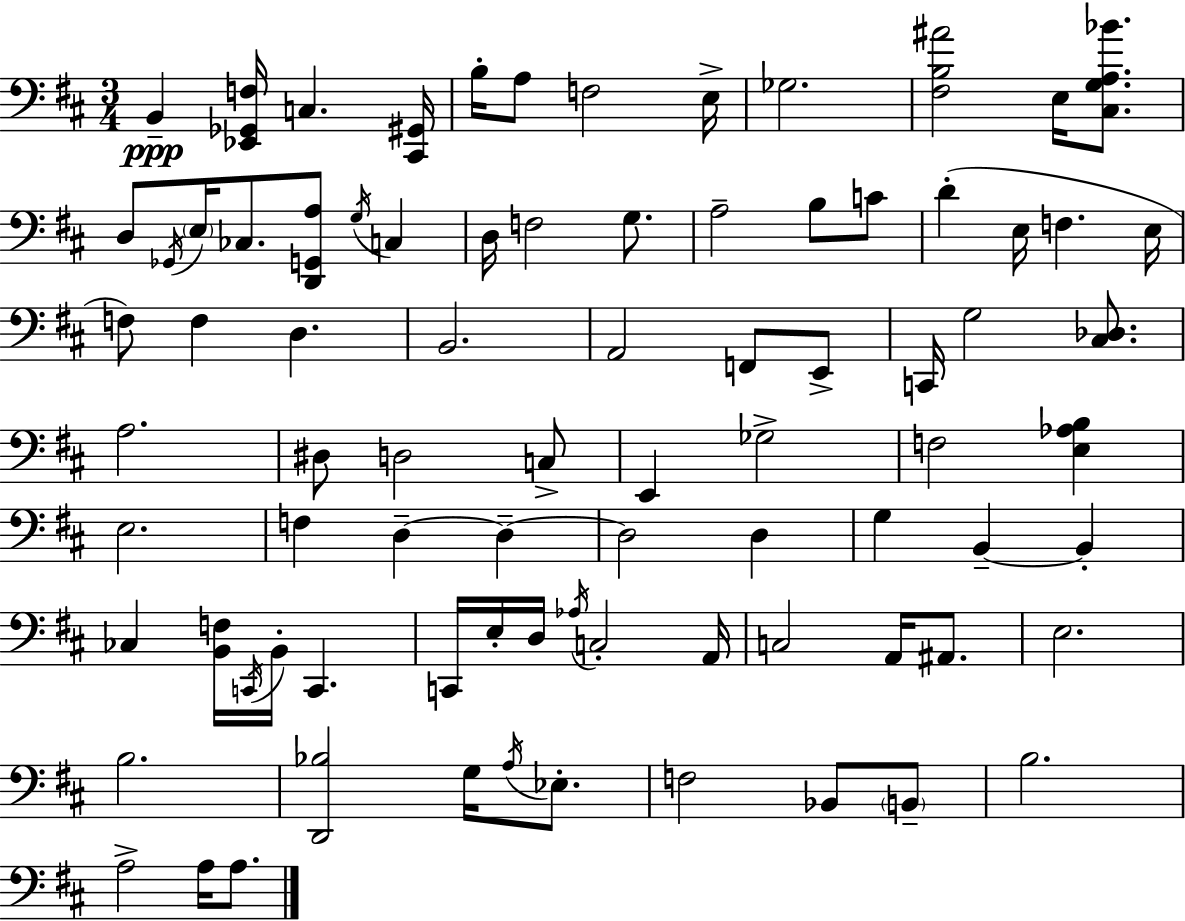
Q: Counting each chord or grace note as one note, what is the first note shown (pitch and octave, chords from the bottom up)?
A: B2